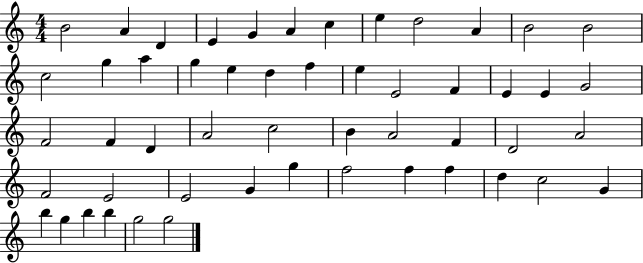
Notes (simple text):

B4/h A4/q D4/q E4/q G4/q A4/q C5/q E5/q D5/h A4/q B4/h B4/h C5/h G5/q A5/q G5/q E5/q D5/q F5/q E5/q E4/h F4/q E4/q E4/q G4/h F4/h F4/q D4/q A4/h C5/h B4/q A4/h F4/q D4/h A4/h F4/h E4/h E4/h G4/q G5/q F5/h F5/q F5/q D5/q C5/h G4/q B5/q G5/q B5/q B5/q G5/h G5/h